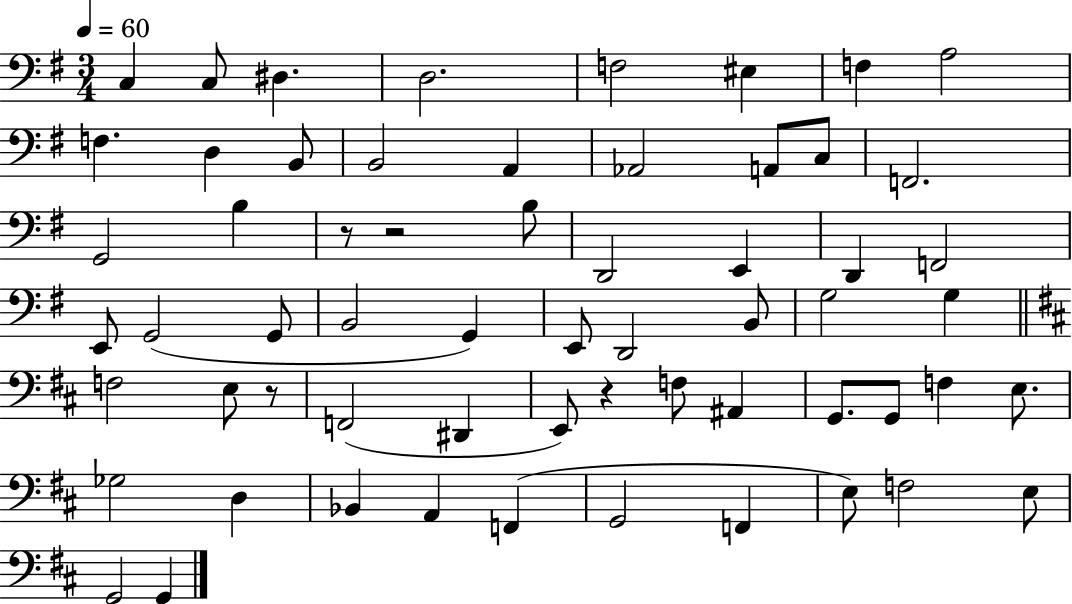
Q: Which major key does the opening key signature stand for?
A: G major